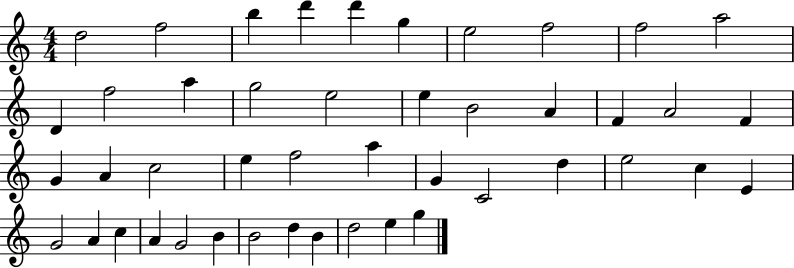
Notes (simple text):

D5/h F5/h B5/q D6/q D6/q G5/q E5/h F5/h F5/h A5/h D4/q F5/h A5/q G5/h E5/h E5/q B4/h A4/q F4/q A4/h F4/q G4/q A4/q C5/h E5/q F5/h A5/q G4/q C4/h D5/q E5/h C5/q E4/q G4/h A4/q C5/q A4/q G4/h B4/q B4/h D5/q B4/q D5/h E5/q G5/q